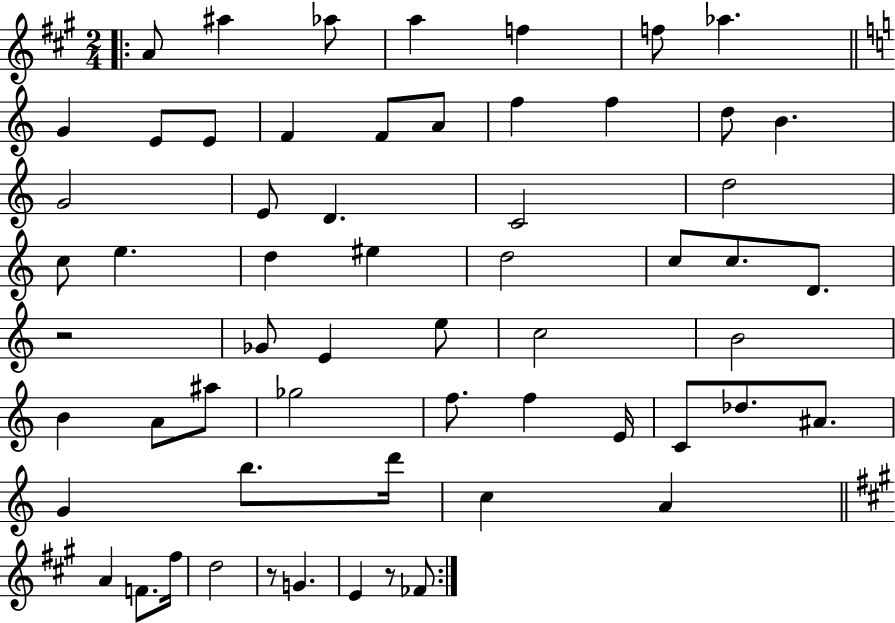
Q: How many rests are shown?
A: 3